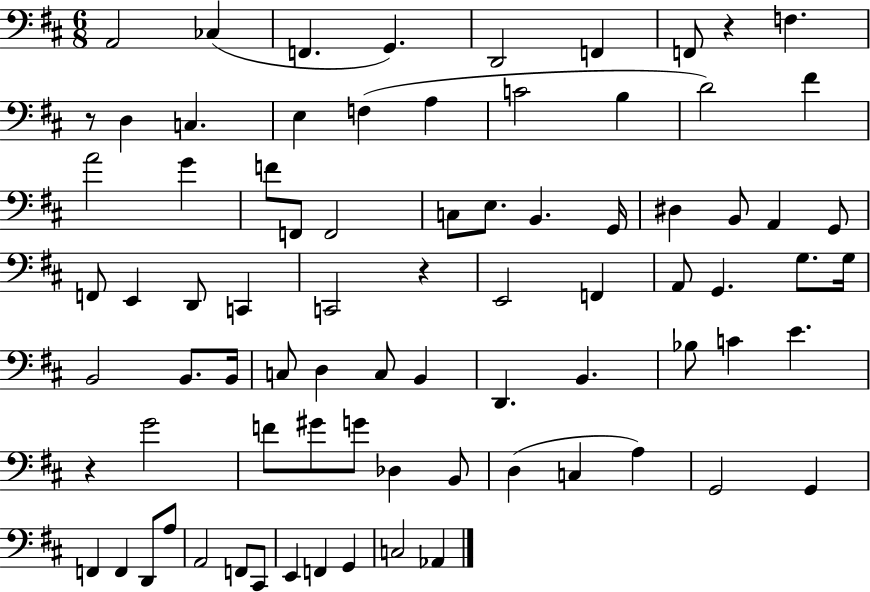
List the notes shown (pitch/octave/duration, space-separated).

A2/h Cb3/q F2/q. G2/q. D2/h F2/q F2/e R/q F3/q. R/e D3/q C3/q. E3/q F3/q A3/q C4/h B3/q D4/h F#4/q A4/h G4/q F4/e F2/e F2/h C3/e E3/e. B2/q. G2/s D#3/q B2/e A2/q G2/e F2/e E2/q D2/e C2/q C2/h R/q E2/h F2/q A2/e G2/q. G3/e. G3/s B2/h B2/e. B2/s C3/e D3/q C3/e B2/q D2/q. B2/q. Bb3/e C4/q E4/q. R/q G4/h F4/e G#4/e G4/e Db3/q B2/e D3/q C3/q A3/q G2/h G2/q F2/q F2/q D2/e A3/e A2/h F2/e C#2/e E2/q F2/q G2/q C3/h Ab2/q